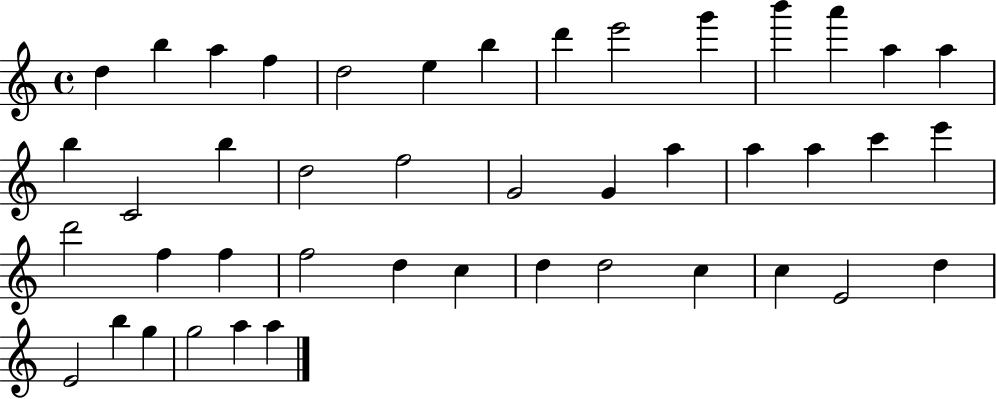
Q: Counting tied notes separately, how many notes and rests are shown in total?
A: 44